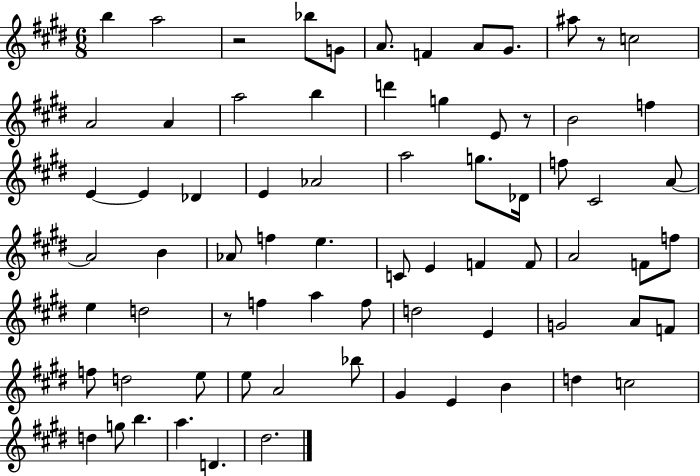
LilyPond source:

{
  \clef treble
  \numericTimeSignature
  \time 6/8
  \key e \major
  b''4 a''2 | r2 bes''8 g'8 | a'8. f'4 a'8 gis'8. | ais''8 r8 c''2 | \break a'2 a'4 | a''2 b''4 | d'''4 g''4 e'8 r8 | b'2 f''4 | \break e'4~ e'4 des'4 | e'4 aes'2 | a''2 g''8. des'16 | f''8 cis'2 a'8~ | \break a'2 b'4 | aes'8 f''4 e''4. | c'8 e'4 f'4 f'8 | a'2 f'8 f''8 | \break e''4 d''2 | r8 f''4 a''4 f''8 | d''2 e'4 | g'2 a'8 f'8 | \break f''8 d''2 e''8 | e''8 a'2 bes''8 | gis'4 e'4 b'4 | d''4 c''2 | \break d''4 g''8 b''4. | a''4. d'4. | dis''2. | \bar "|."
}